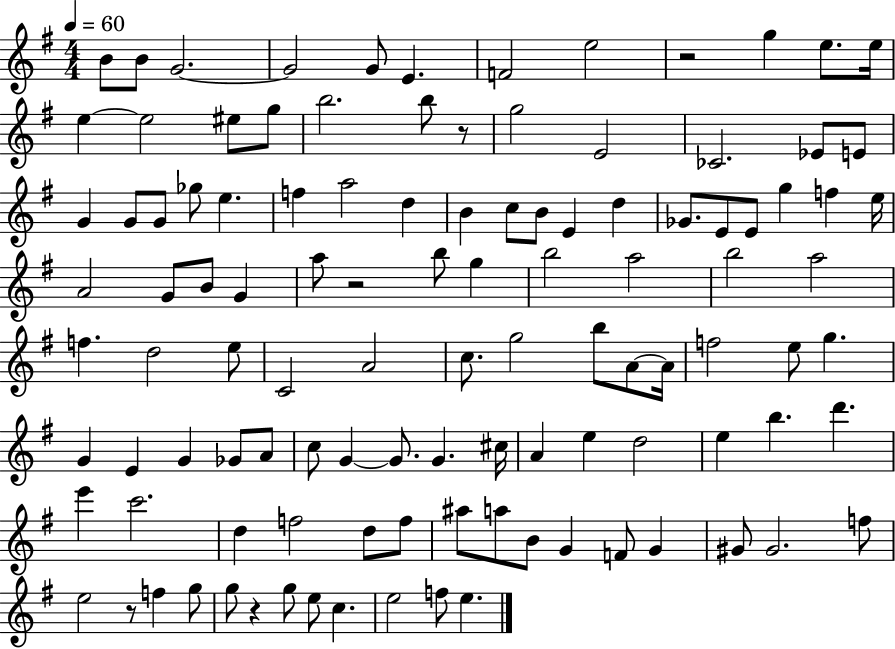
{
  \clef treble
  \numericTimeSignature
  \time 4/4
  \key g \major
  \tempo 4 = 60
  b'8 b'8 g'2.~ | g'2 g'8 e'4. | f'2 e''2 | r2 g''4 e''8. e''16 | \break e''4~ e''2 eis''8 g''8 | b''2. b''8 r8 | g''2 e'2 | ces'2. ees'8 e'8 | \break g'4 g'8 g'8 ges''8 e''4. | f''4 a''2 d''4 | b'4 c''8 b'8 e'4 d''4 | ges'8. e'8 e'8 g''4 f''4 e''16 | \break a'2 g'8 b'8 g'4 | a''8 r2 b''8 g''4 | b''2 a''2 | b''2 a''2 | \break f''4. d''2 e''8 | c'2 a'2 | c''8. g''2 b''8 a'8~ a'16 | f''2 e''8 g''4. | \break g'4 e'4 g'4 ges'8 a'8 | c''8 g'4~ g'8. g'4. cis''16 | a'4 e''4 d''2 | e''4 b''4. d'''4. | \break e'''4 c'''2. | d''4 f''2 d''8 f''8 | ais''8 a''8 b'8 g'4 f'8 g'4 | gis'8 gis'2. f''8 | \break e''2 r8 f''4 g''8 | g''8 r4 g''8 e''8 c''4. | e''2 f''8 e''4. | \bar "|."
}